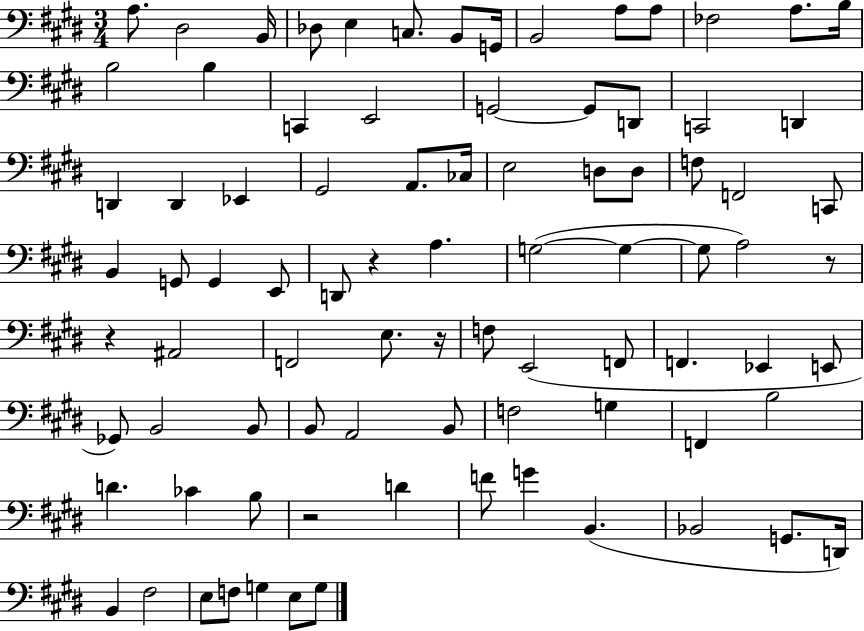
{
  \clef bass
  \numericTimeSignature
  \time 3/4
  \key e \major
  a8. dis2 b,16 | des8 e4 c8. b,8 g,16 | b,2 a8 a8 | fes2 a8. b16 | \break b2 b4 | c,4 e,2 | g,2~ g,8 d,8 | c,2 d,4 | \break d,4 d,4 ees,4 | gis,2 a,8. ces16 | e2 d8 d8 | f8 f,2 c,8 | \break b,4 g,8 g,4 e,8 | d,8 r4 a4. | g2~( g4~ | g8 a2) r8 | \break r4 ais,2 | f,2 e8. r16 | f8 e,2( f,8 | f,4. ees,4 e,8 | \break ges,8) b,2 b,8 | b,8 a,2 b,8 | f2 g4 | f,4 b2 | \break d'4. ces'4 b8 | r2 d'4 | f'8 g'4 b,4.( | bes,2 g,8. d,16) | \break b,4 fis2 | e8 f8 g4 e8 g8 | \bar "|."
}